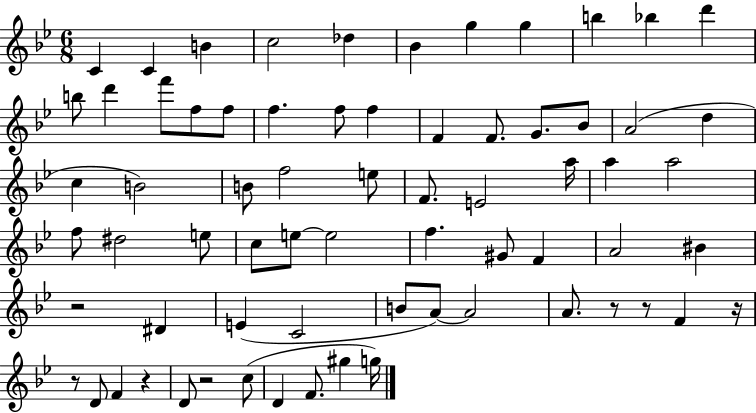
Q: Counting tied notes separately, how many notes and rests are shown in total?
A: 69